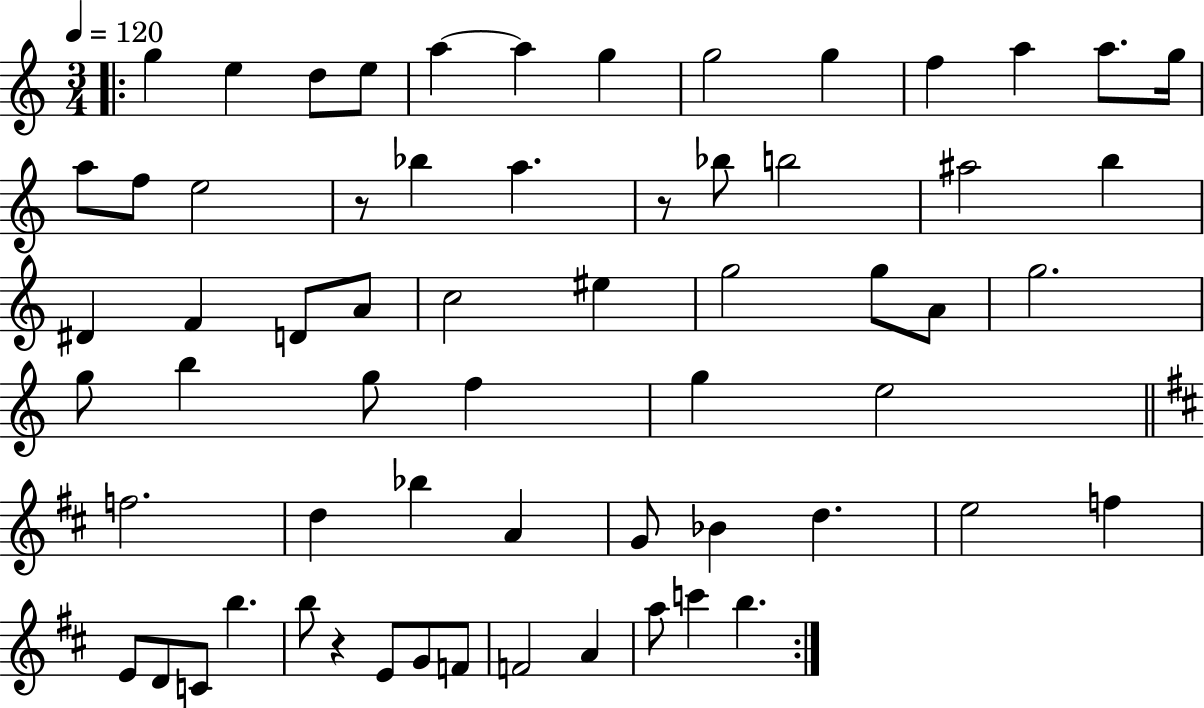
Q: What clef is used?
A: treble